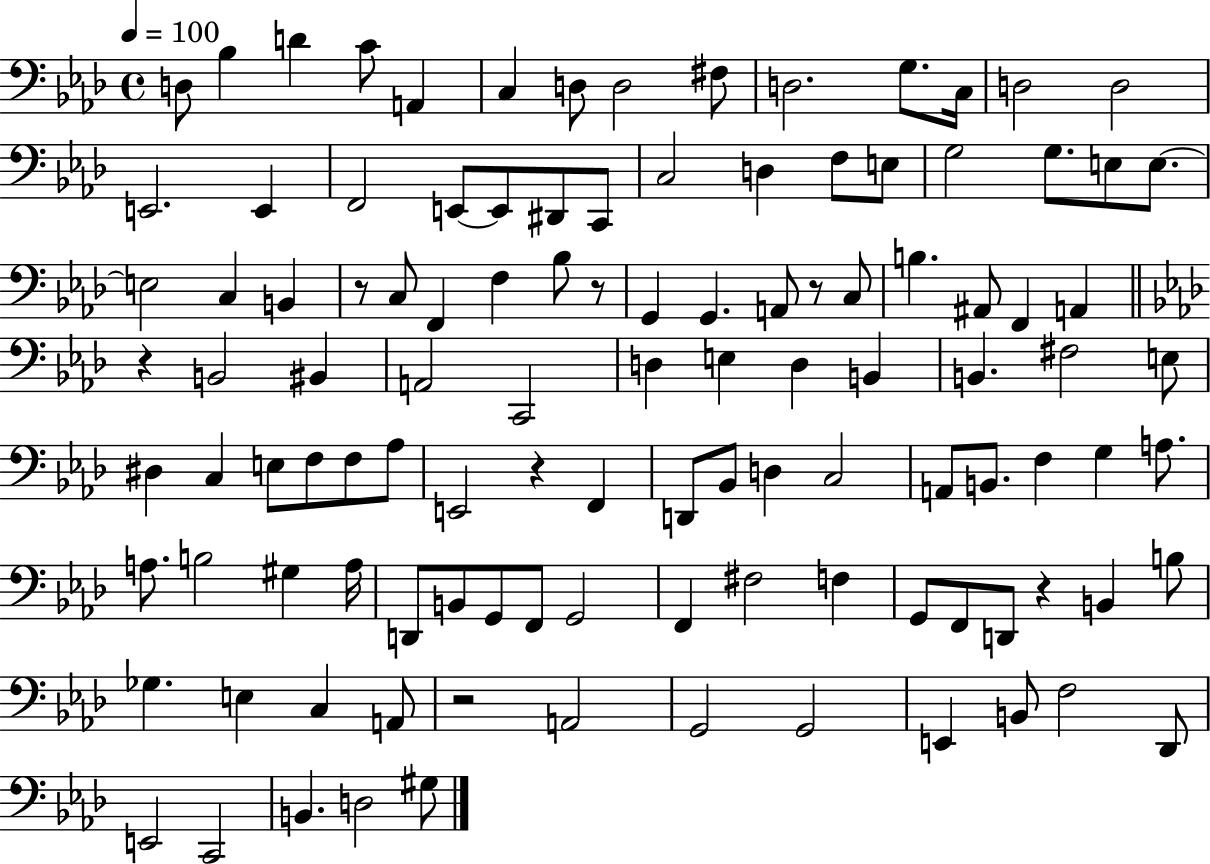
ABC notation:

X:1
T:
M:C
L:1/8
Q:1/4=100
K:Ab clef=bass
=D, B,2 =D2 C =A,,2 | C,2 =D, =D,4 ^F, | =D,6 G,3/2 C,/2 | =D,4 =D,4 |
=E,,6 =E,,2 | F,,4 =E,,- =E,, ^D,, C,, | C,4 =D,2 F, =E, | G,4 G,3/2 =E, =E,3/2- |
=E,4 C,2 =B,,2 | z C, F,,2 F,2 B, z | G,,2 G,,3 =A,, z C, | =B,3 ^A,, F,,2 =A,,2 ||
K:Ab clef=bass
z2 =B,,4 ^B,,2 | =A,,4 C,,4 | =D,2 =E,2 =D,2 =B,,2 | =B,,3 ^F,4 =E, |
^D,2 C,2 =E, F, F, A, | =E,,4 z2 F,,2 | =D,, B,, =D,2 C,4 | =A,, =B,,3/2 F,2 G,2 =A,3/2 |
=A,3/2 =B,4 ^G,2 =A,/2 | =D,, =B,, G,, F,, G,,4 | F,,2 ^F,4 =F,2 | G,, F,, =D,, z2 =B,,2 =B, |
_G,3 =E,2 C,2 =A,, | z4 =A,,4 | G,,4 G,,4 | =E,,2 =B,, F,4 D,, |
=E,,4 C,,4 | =B,,3 =D,4 ^G, |]